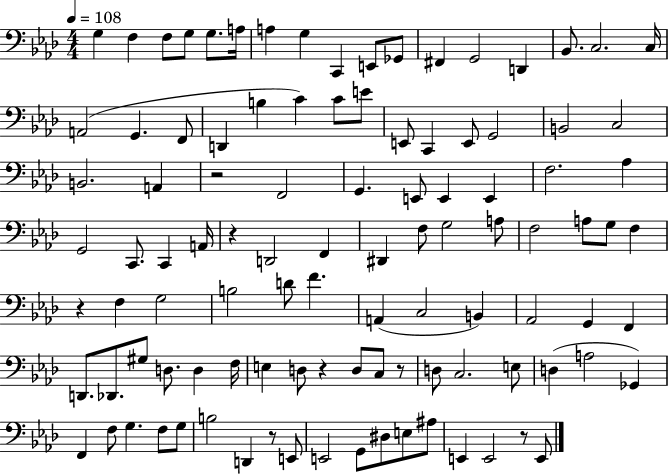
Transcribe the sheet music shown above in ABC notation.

X:1
T:
M:4/4
L:1/8
Q:1/4=108
K:Ab clef=bass
G,2 F,2 F, G, G,3/2 =A,/2 | =A,2 G,2 C,,2 =E,, _G,, | ^F,,2 G,,4 =D,,2 | B,,3/2 C,6 C,/2 |
(=A,,4 G,,3 F,, | =D,,2 =B,2 C2) C =E | =E,, C,,2 =E,, G,,4 | =B,,4 C,4 |
=B,,6 =A,,2 | z4 F,,4 | G,,3 =E,, =E,,2 =E,,2 | F,6 A,2 |
G,,4 C,,3/2 C,,2 =A,,/2 | z2 =D,,4 F,,2 | ^D,,2 F, G,4 =A, | F,4 =A, G, F,2 |
z2 F,2 G,4 | =B,4 =D F3 | (=A,,2 C,4 =B,,2) | A,,4 G,,2 F,,2 |
=D,,3/2 _D,,3/2 ^G, =D,3/2 =D,2 F,/2 | =E,2 =D, z2 =D, C, z | =D, C,6 =E, | (=D,2 =A,4 _G,,2) |
F,,2 F, G,3 F, G, | =B,4 =D,,2 z =E,, | =E,,4 G,, ^D, =E, ^A, | =E,,2 =E,,4 z =E,, |]